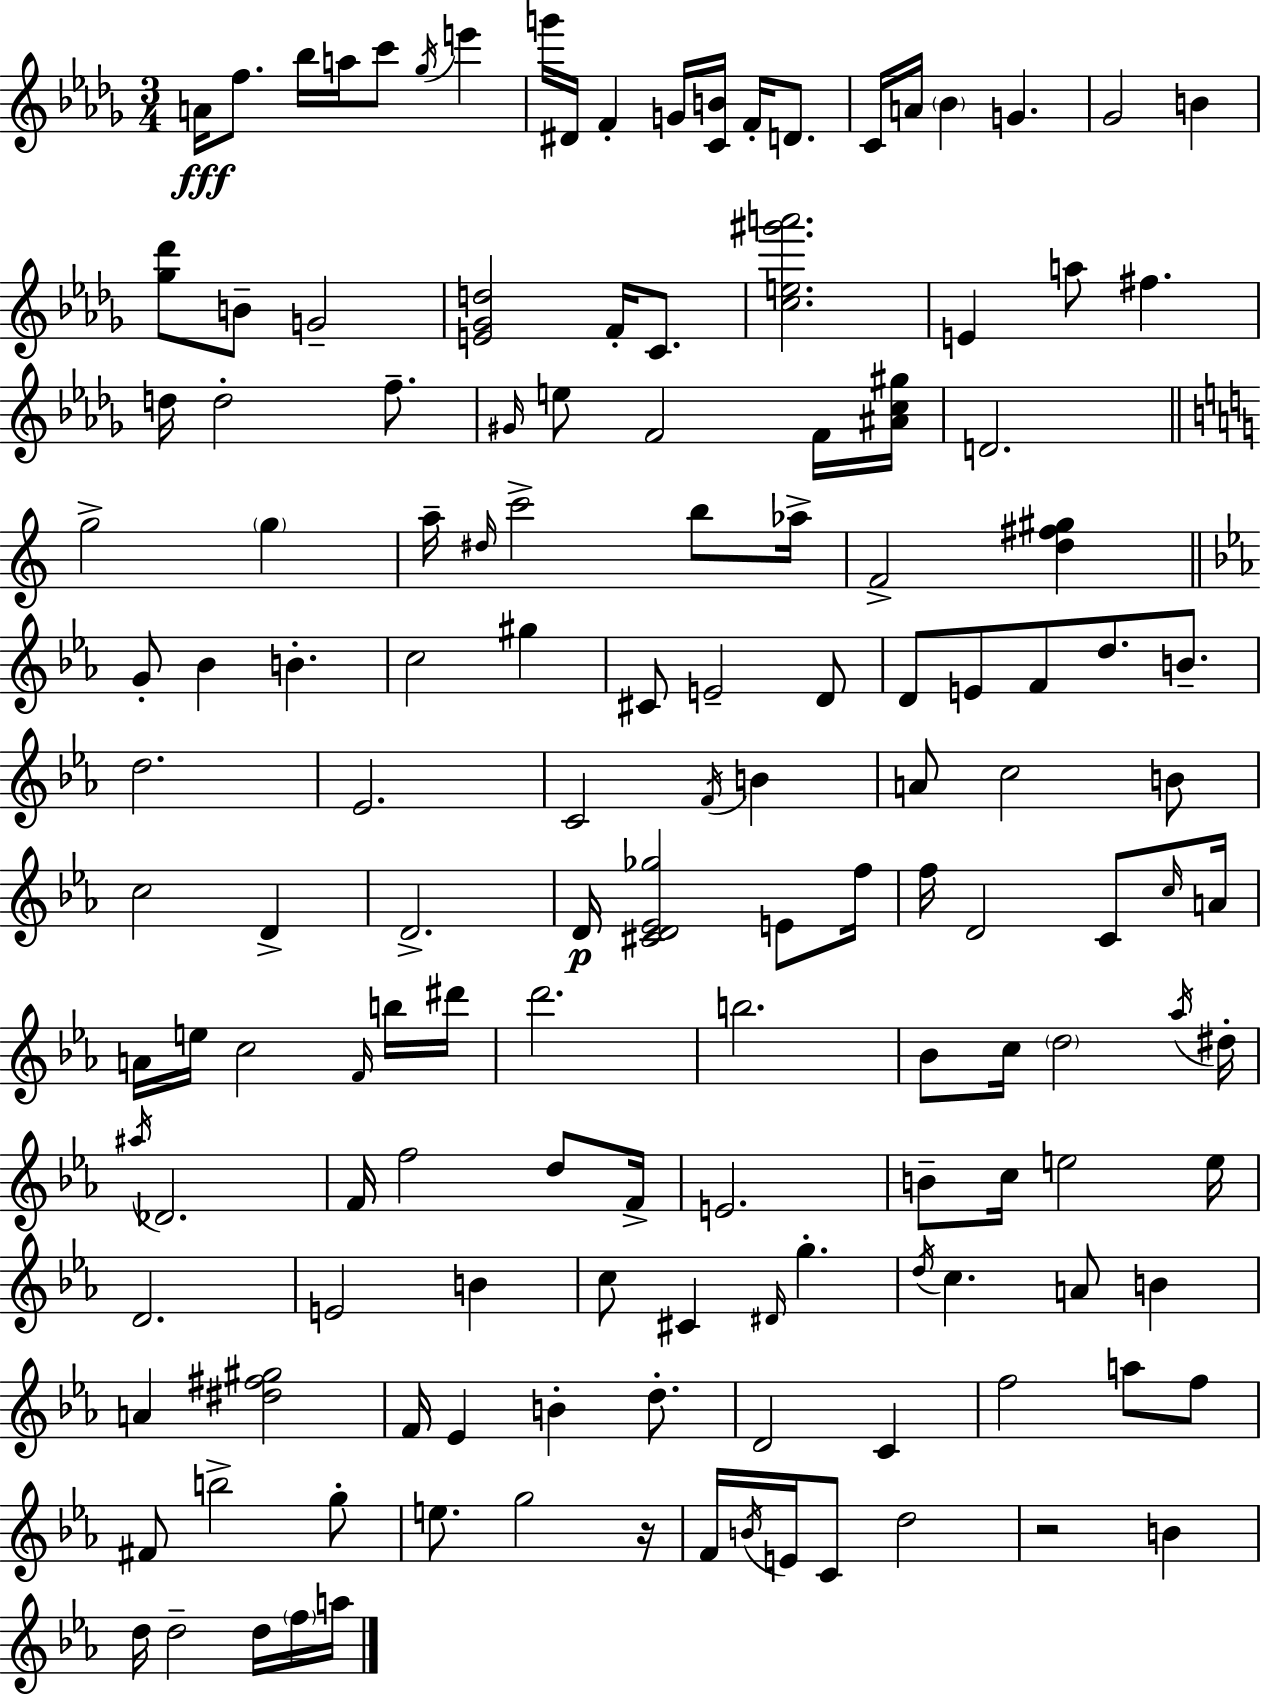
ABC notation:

X:1
T:
M:3/4
L:1/8
K:Bbm
!fff!=A/2 f3/2 b/2 =a/2 c' {/g/2} =e'2 | =g'/2 ^D/2 .F2 =G/2 [C=B]/2 .F/2 =D3/2 | C/2 =A/2 B2 =G3 | G4 =B2 |
[gd'] !tenuto!=B !tenuto!=G4 | [=EG=d]4 .F/2 C3/2 | [c=e^g'=a']6 | =E2 =a ^f3 |
=d/2 .=d4 !tenuto!f3/2 | {^G/2} =e F4 F/2 [^Ac^g]/2 | =D6 ||
K:C
!accent!g4 g2 | !tenuto!a/2 {^d/2} !accent!c'4 b !accent!_a/2 | !accent!F4 [d^f^g]2 ||
K:Eb
.G B2 .=B3 | c4 ^g2 | ^C !tenuto!=E4 D | D =E F d3/2 !tenuto!=B3/2 |
d6 | E6 | C4 {/F/2} =B2 | =A c4 =B |
c4 !accent!D2 | !accent!D6 | !p!D/2 [^CDE_g]4 =E f/2 | f/2 D4 C {c/2} =A/2 |
=A/2 =e/2 c4 {F/2} =b/2 ^d'/2 | d'6 | =b6 | B c/2 d4 {/a/2} .^d/2 |
{/^a/2} _D6 | F/2 f4 d !accent!F/2 | =E6 | !tenuto!=B c/2 =e4 =e/2 |
D6 | =E4 =B2 | c ^C2 {^D/2} .g3 | {/d/2} c3 =A =B2 |
=A2 [^d^f^g]4 | F/2 E2 .=B2 .d3/2 | D4 C2 | f4 =a f |
^F !accent!=b4 .g | =e3/2 g4 z/2 | F/2 {/=B/2} =E/2 C d4 | z4 =B2 |
d/2 !tenuto!d4 d/2 f/2 =a/2 |]